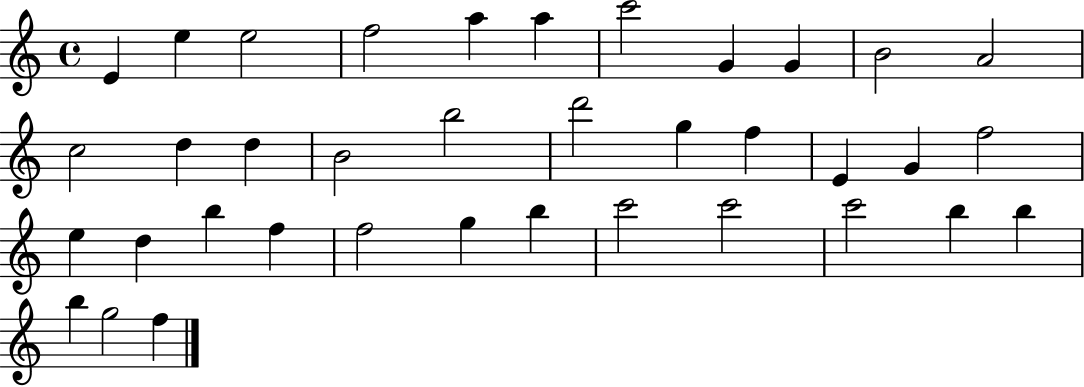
X:1
T:
M:C
L:1/8
K:C
E2 e2 e4 | f4 a2 a2 | c'4 G2 G2 | B4 A4 |
c4 d2 d2 | B4 b4 | d'4 g2 f2 | E2 G2 f4 |
e2 d2 b2 f2 | f4 g2 b2 | c'4 c'4 | c'4 b2 b2 |
b2 g4 f2 |]